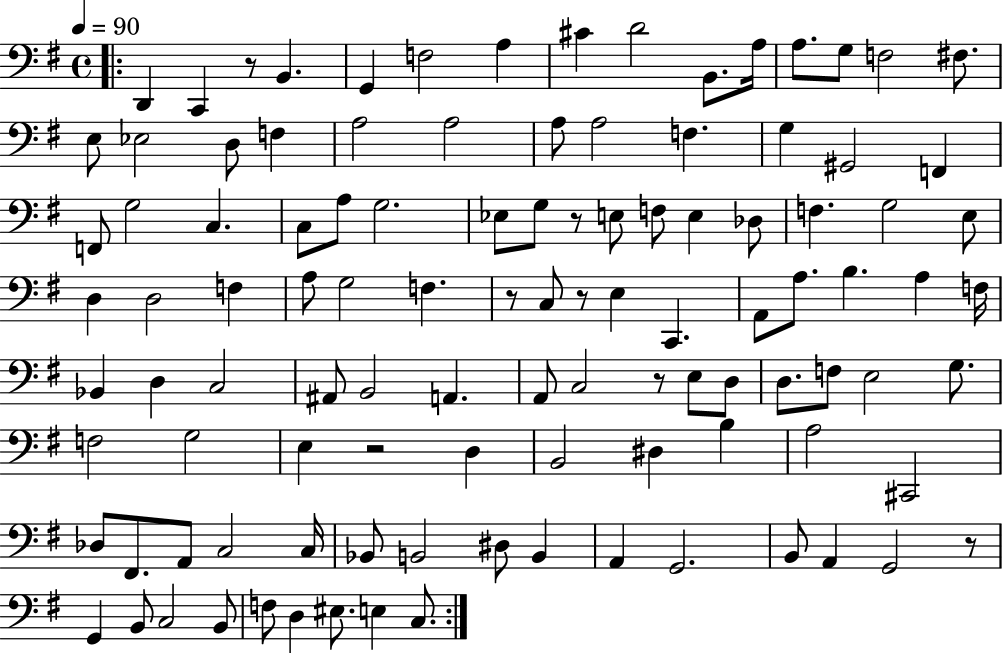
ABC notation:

X:1
T:
M:C
L:1/8
Q:1/4=90
K:G clef=bass
|: D,,2 C,,2 z B,,3 | G,,2 =F,4 A,2 | ^C2 D4 B,,3/2 A,/2 | A,3/2 G, =F,4 ^F,3/2 |
E, _E,4 D, =F,2 | A,4 A,4 | A, A,4 =F,3 | G,2 ^G,,4 =F,,2 |
=F,, G,4 C,3 | C, A, G,6 | _E, G, z =E, =F, =E,2 _D, | =F,3 G,4 E, |
D,2 D,4 =F,2 | A, G,4 =F,3 | z C, z E,2 C,,3 | A,, A,3/2 B,3 A,2 =F,/2 |
_B,,2 D,2 C,4 | ^A,, B,,4 =A,,3 | A,, C,4 z E, D, | D,3/2 =F, E,4 G,3/2 |
=F,4 G,4 | E,2 z4 D,2 | B,,4 ^D,2 B,2 | A,4 ^C,,4 |
_D, F,,3/2 A,, C,4 C,/2 | _B,, =B,,4 ^D, =B,,2 | A,,2 G,,6 | B,, A,,2 G,,4 z |
G,,2 B,, C,4 B,, | =F, D,2 ^E,3/2 =E,2 C,3/2 :|